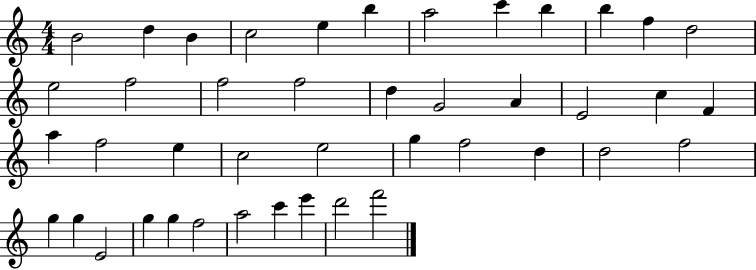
B4/h D5/q B4/q C5/h E5/q B5/q A5/h C6/q B5/q B5/q F5/q D5/h E5/h F5/h F5/h F5/h D5/q G4/h A4/q E4/h C5/q F4/q A5/q F5/h E5/q C5/h E5/h G5/q F5/h D5/q D5/h F5/h G5/q G5/q E4/h G5/q G5/q F5/h A5/h C6/q E6/q D6/h F6/h